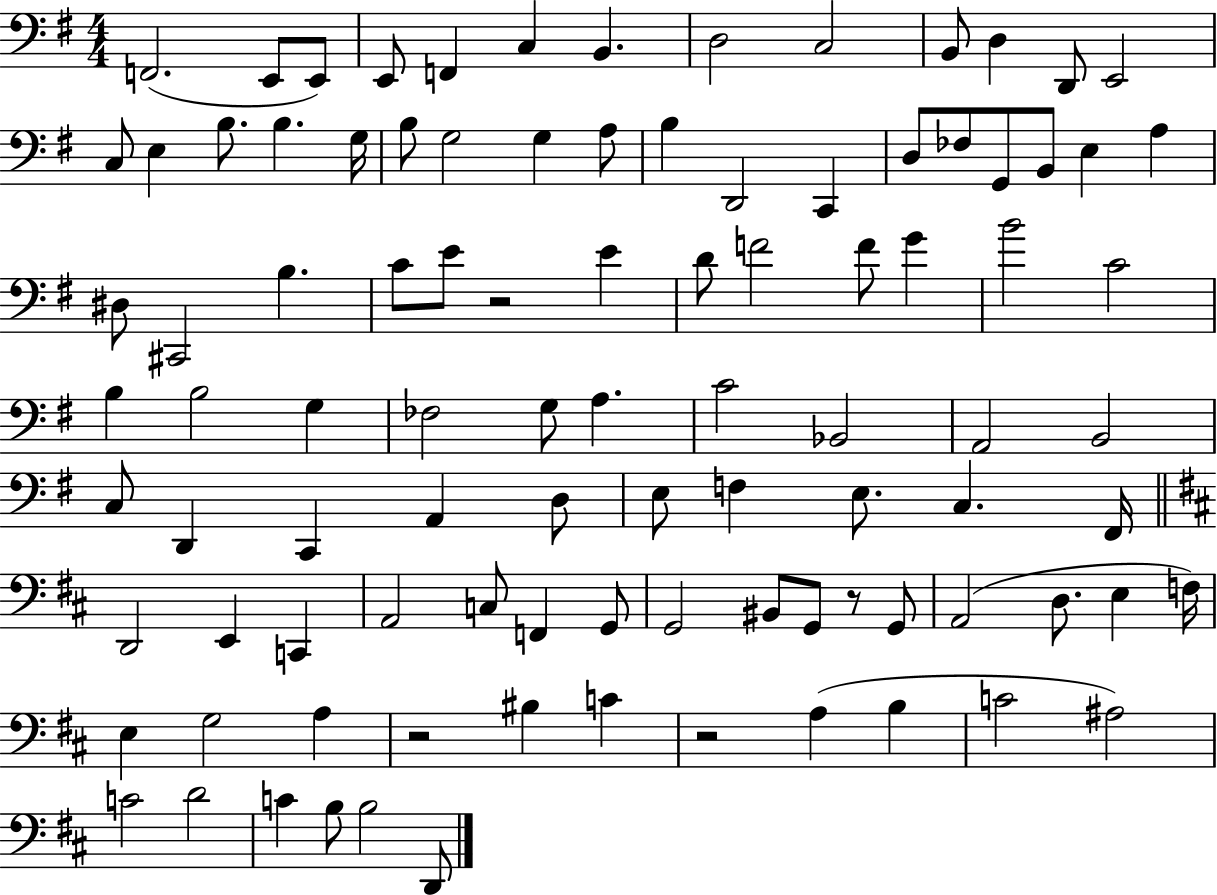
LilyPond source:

{
  \clef bass
  \numericTimeSignature
  \time 4/4
  \key g \major
  f,2.( e,8 e,8) | e,8 f,4 c4 b,4. | d2 c2 | b,8 d4 d,8 e,2 | \break c8 e4 b8. b4. g16 | b8 g2 g4 a8 | b4 d,2 c,4 | d8 fes8 g,8 b,8 e4 a4 | \break dis8 cis,2 b4. | c'8 e'8 r2 e'4 | d'8 f'2 f'8 g'4 | b'2 c'2 | \break b4 b2 g4 | fes2 g8 a4. | c'2 bes,2 | a,2 b,2 | \break c8 d,4 c,4 a,4 d8 | e8 f4 e8. c4. fis,16 | \bar "||" \break \key d \major d,2 e,4 c,4 | a,2 c8 f,4 g,8 | g,2 bis,8 g,8 r8 g,8 | a,2( d8. e4 f16) | \break e4 g2 a4 | r2 bis4 c'4 | r2 a4( b4 | c'2 ais2) | \break c'2 d'2 | c'4 b8 b2 d,8 | \bar "|."
}